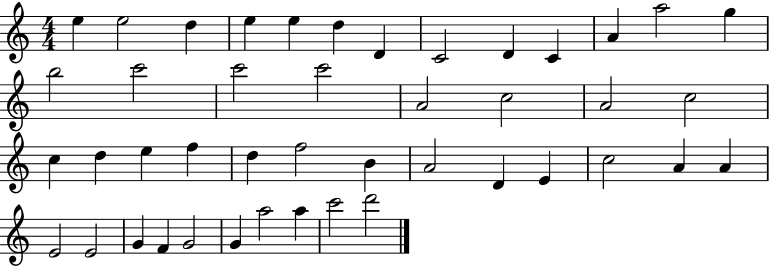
X:1
T:
M:4/4
L:1/8
K:C
e2 e4 d2 | e2 e2 d2 D2 | C4 D2 C2 | A2 a4 g2 |
b4 c'4 | c'4 c'4 | A4 c4 | A4 c4 |
c2 d2 e2 f2 | d2 f4 B2 | A4 D2 E2 | c4 A2 A2 |
E4 E4 | G2 F2 G4 | G2 a4 a2 | c'4 d'4 |]